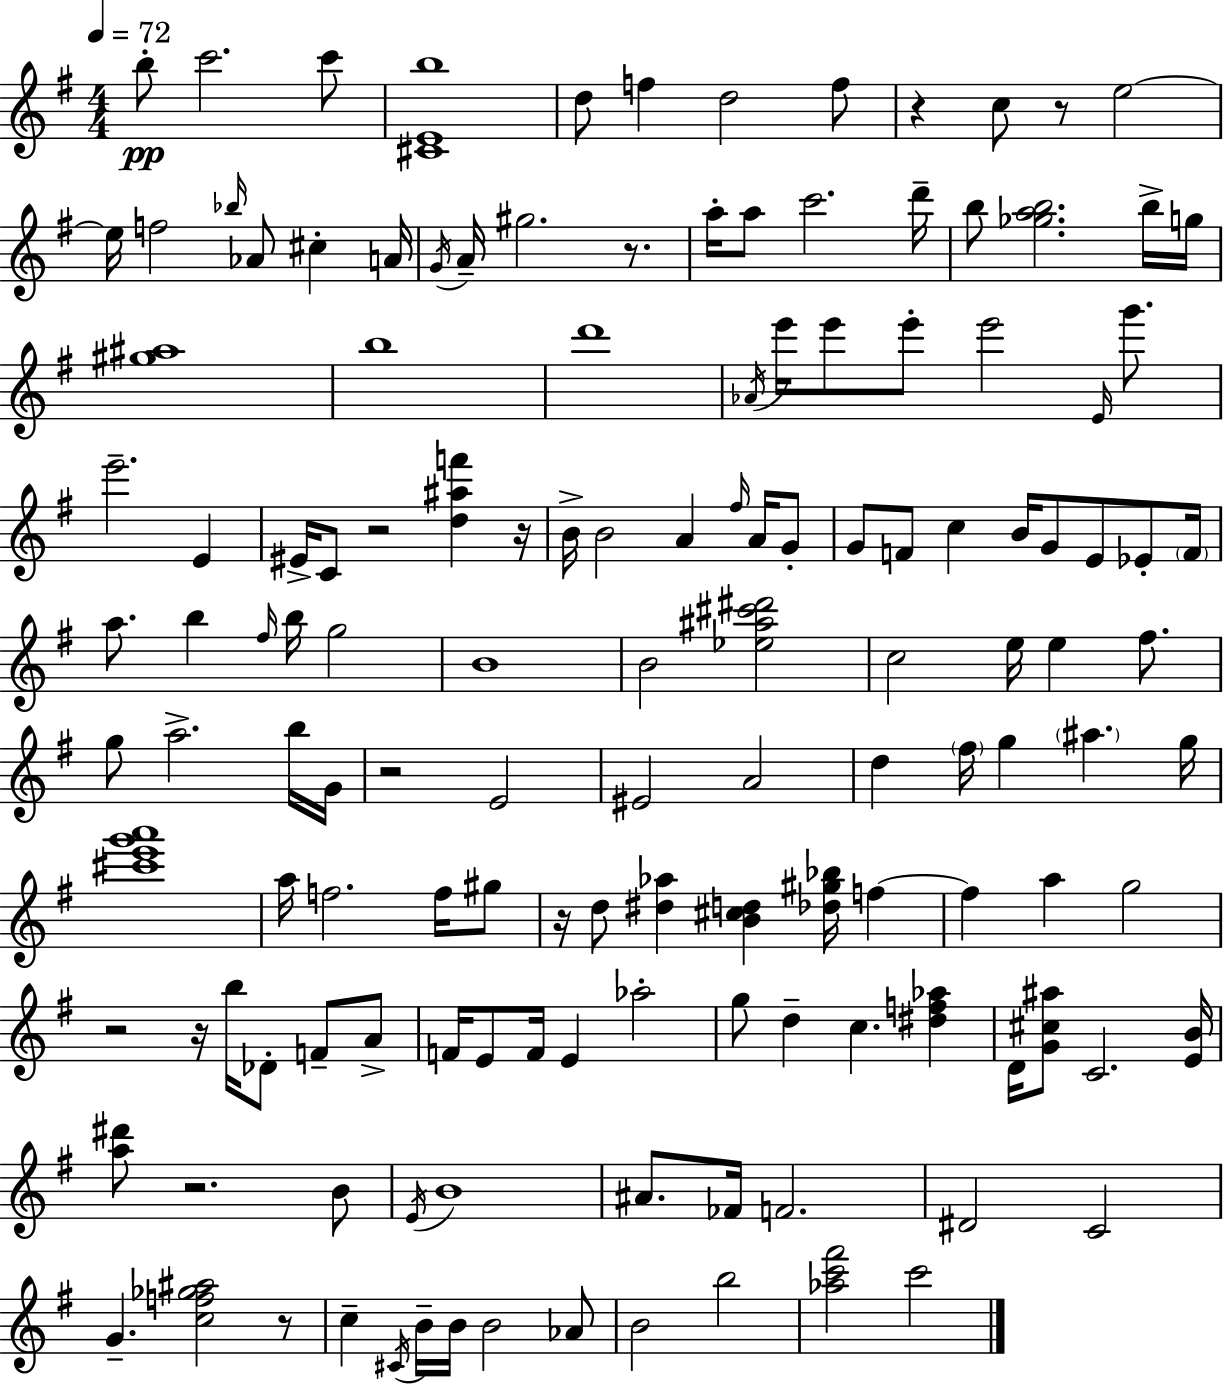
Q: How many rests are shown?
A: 11